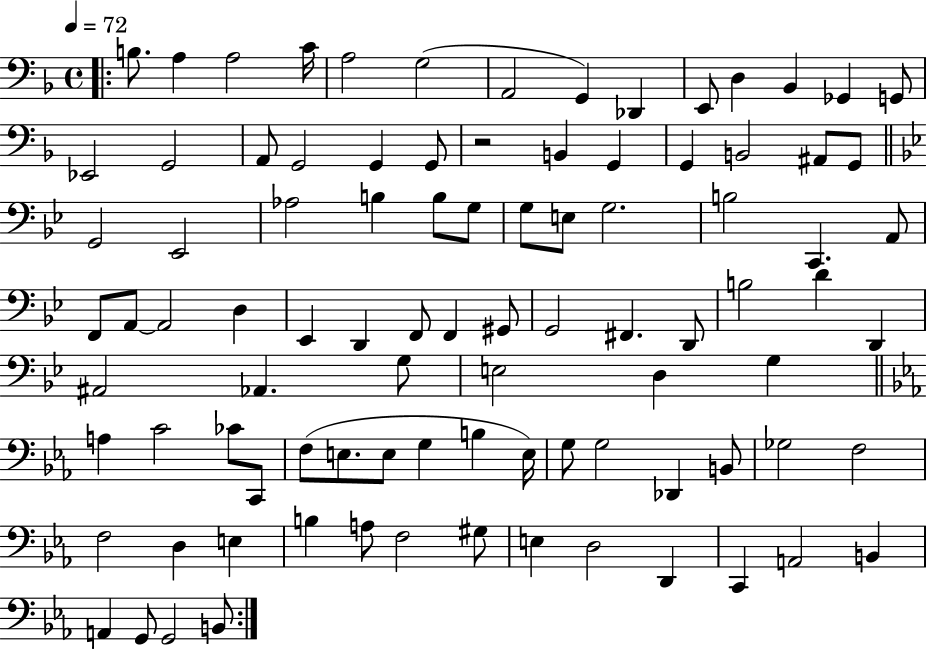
B3/e. A3/q A3/h C4/s A3/h G3/h A2/h G2/q Db2/q E2/e D3/q Bb2/q Gb2/q G2/e Eb2/h G2/h A2/e G2/h G2/q G2/e R/h B2/q G2/q G2/q B2/h A#2/e G2/e G2/h Eb2/h Ab3/h B3/q B3/e G3/e G3/e E3/e G3/h. B3/h C2/q. A2/e F2/e A2/e A2/h D3/q Eb2/q D2/q F2/e F2/q G#2/e G2/h F#2/q. D2/e B3/h D4/q D2/q A#2/h Ab2/q. G3/e E3/h D3/q G3/q A3/q C4/h Cb4/e C2/e F3/e E3/e. E3/e G3/q B3/q E3/s G3/e G3/h Db2/q B2/e Gb3/h F3/h F3/h D3/q E3/q B3/q A3/e F3/h G#3/e E3/q D3/h D2/q C2/q A2/h B2/q A2/q G2/e G2/h B2/e